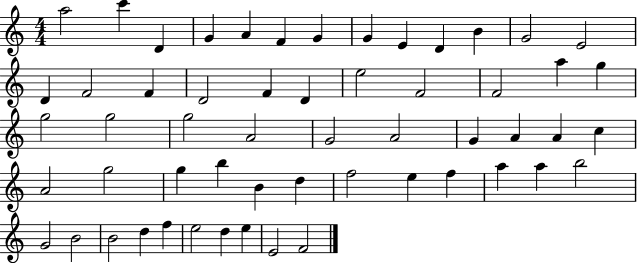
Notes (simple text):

A5/h C6/q D4/q G4/q A4/q F4/q G4/q G4/q E4/q D4/q B4/q G4/h E4/h D4/q F4/h F4/q D4/h F4/q D4/q E5/h F4/h F4/h A5/q G5/q G5/h G5/h G5/h A4/h G4/h A4/h G4/q A4/q A4/q C5/q A4/h G5/h G5/q B5/q B4/q D5/q F5/h E5/q F5/q A5/q A5/q B5/h G4/h B4/h B4/h D5/q F5/q E5/h D5/q E5/q E4/h F4/h